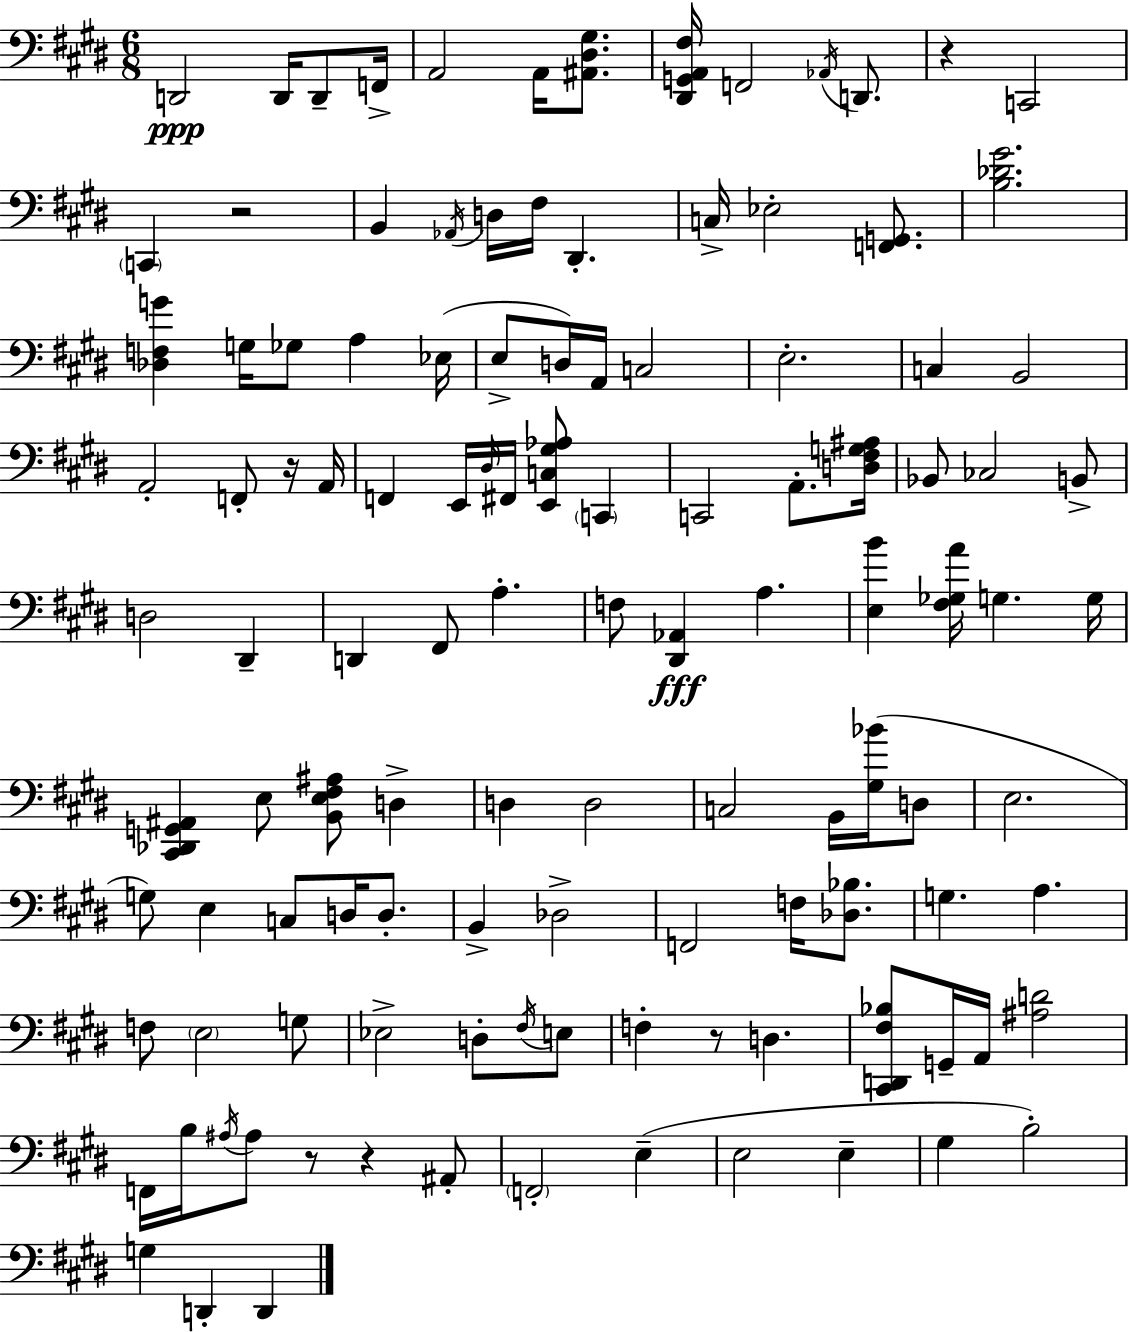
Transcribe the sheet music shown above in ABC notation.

X:1
T:
M:6/8
L:1/8
K:E clef=bass
!ppp!=D,,4 =D,,/2 !tenuto!=D,, !accent!=F,,/2 | A,,4 A,,/2 [^A,,D,G,]3/2 | [D,,=G,,A,,F,]/2 =F,,4 {/_A,,/2} =D,,3/2 | z2 =C,,4 |
=C,,2 z4 | B,,2 {/_A,,/2} =D,/2 F,/2 .^D,,3 | !accent!=C,/2 ._E,4 [=F,,=G,,]3/2 | [B,_DG]6 |
[_D,=F,=G]2 =G,/2 _G, A,2 (_E,/2 | !accent!E, =D,/2) A,,/2 =C,4 | .E,6 | =C,2 B,,4 |
.A,,4 .=F,, z/2 A,,/2 | =F,,2 E,,/2 {D,/2} ^F,,/2 [E,,=C,G,_A,] =C,,2 | =C,,4 .A,,3/2 [=D,F,=G,^A,]/2 | _B,, _C,4 !accent!=B,, |
=D,4 !tenuto!^D,,2 | =D,,2 F,, .A,3 | =F, !fff![D,,_A,,]2 =A,3 | [E,B]2 [F,_G,A]/2 =G,3 =G,/2 |
[C,,_D,,=G,,^A,,]2 E, [B,,E,F,^A,] !accent!=D,2 | =D,2 =D,4 | =C,4 B,,/2 ([G,_B]/2 =D, | E,6 |
=G,) E,2 =C, =D,/2 .=D,3/2 | !accent!B,,2 !accent!_D,4 | =F,,4 =F,/2 [_D,_B,]3/2 | =G,3 A,3 |
=F, E,4 =G, | !accent!_E,4 .=D, {/F,/2} =E, | .=F,2 z =D,3 | [C,,=D,,F,_B,] !tenuto!=G,,/2 A,,/2 [^A,=D]4 |
=F,,/2 B,/2 {/^A,/2} ^A, z z2 .^A,, | .=F,,4 (!tenuto!E,2 | E,4 !tenuto!E,2 | G,2 .B,4) |
=G,2 .=D,,2 =D,,2 |]